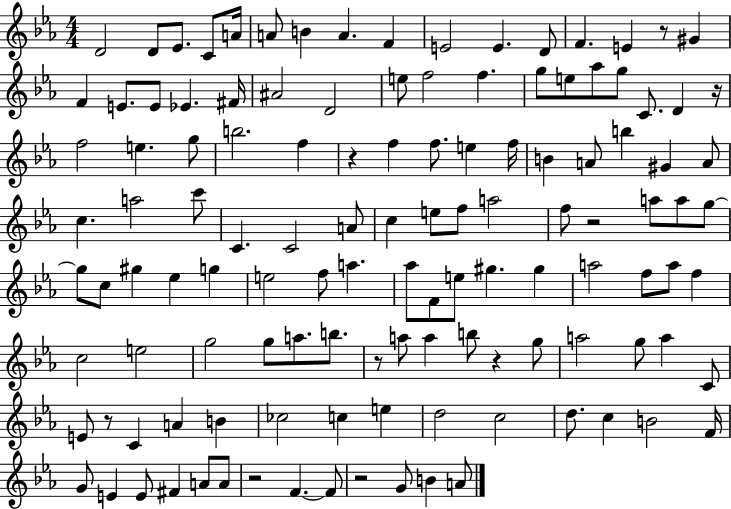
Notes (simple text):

D4/h D4/e Eb4/e. C4/e A4/s A4/e B4/q A4/q. F4/q E4/h E4/q. D4/e F4/q. E4/q R/e G#4/q F4/q E4/e. E4/e Eb4/q. F#4/s A#4/h D4/h E5/e F5/h F5/q. G5/e E5/e Ab5/e G5/e C4/e. D4/q R/s F5/h E5/q. G5/e B5/h. F5/q R/q F5/q F5/e. E5/q F5/s B4/q A4/e B5/q G#4/q A4/e C5/q. A5/h C6/e C4/q. C4/h A4/e C5/q E5/e F5/e A5/h F5/e R/h A5/e A5/e G5/e G5/e C5/e G#5/q Eb5/q G5/q E5/h F5/e A5/q. Ab5/e F4/e E5/e G#5/q. G#5/q A5/h F5/e A5/e F5/q C5/h E5/h G5/h G5/e A5/e. B5/e. R/e A5/e A5/q B5/e R/q G5/e A5/h G5/e A5/q C4/e E4/e R/e C4/q A4/q B4/q Cb5/h C5/q E5/q D5/h C5/h D5/e. C5/q B4/h F4/s G4/e E4/q E4/e F#4/q A4/e A4/e R/h F4/q. F4/e R/h G4/e B4/q A4/e